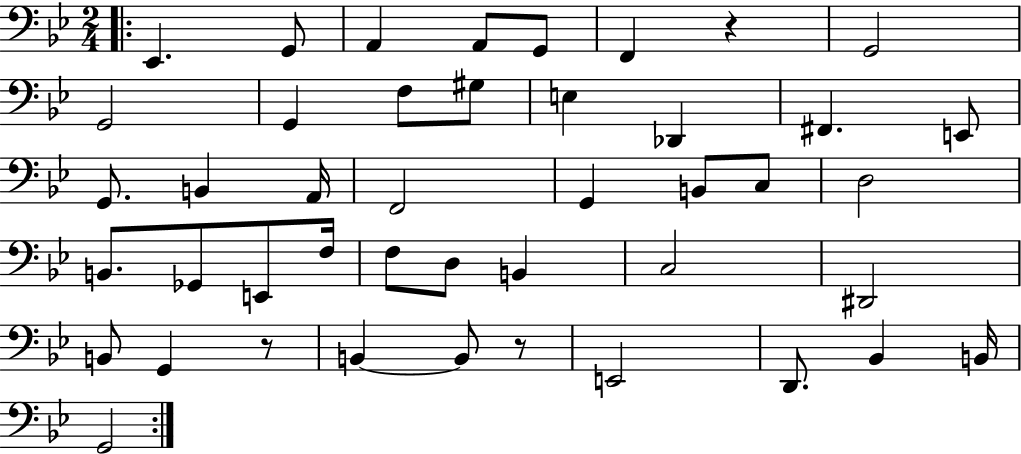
X:1
T:
M:2/4
L:1/8
K:Bb clef=bass
|: E,,3 G,, | A,,2 A,, G,, | F,,2 z2 | G,,4 |
G,,4 | G,,2 F, ^G, | =E,2 _D,,2 | ^F,,3 =E,, |
G,,3/2 =B,,2 A,,/2 | F,,4 | G,,2 =B,, C, | D,4 |
=B,,3/2 _G,, =E,, F,/2 | F, D, =B,,2 | C,4 | ^D,,4 |
=B,, G,,2 z | =B,,2- =B,, z | =E,,4 | D,,3/2 B,,2 =B,,/2 |
G,,4 :|